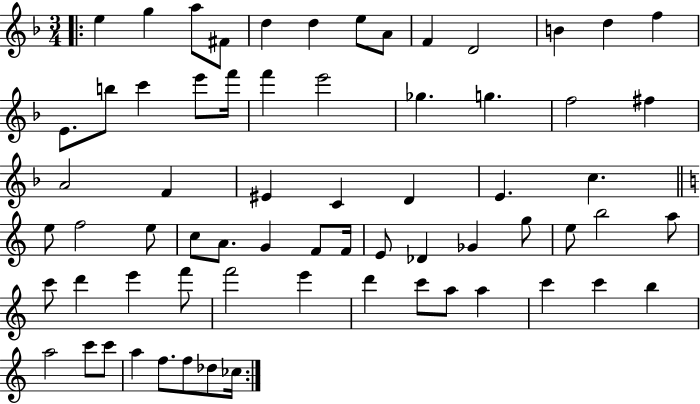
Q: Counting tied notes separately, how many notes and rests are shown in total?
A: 67